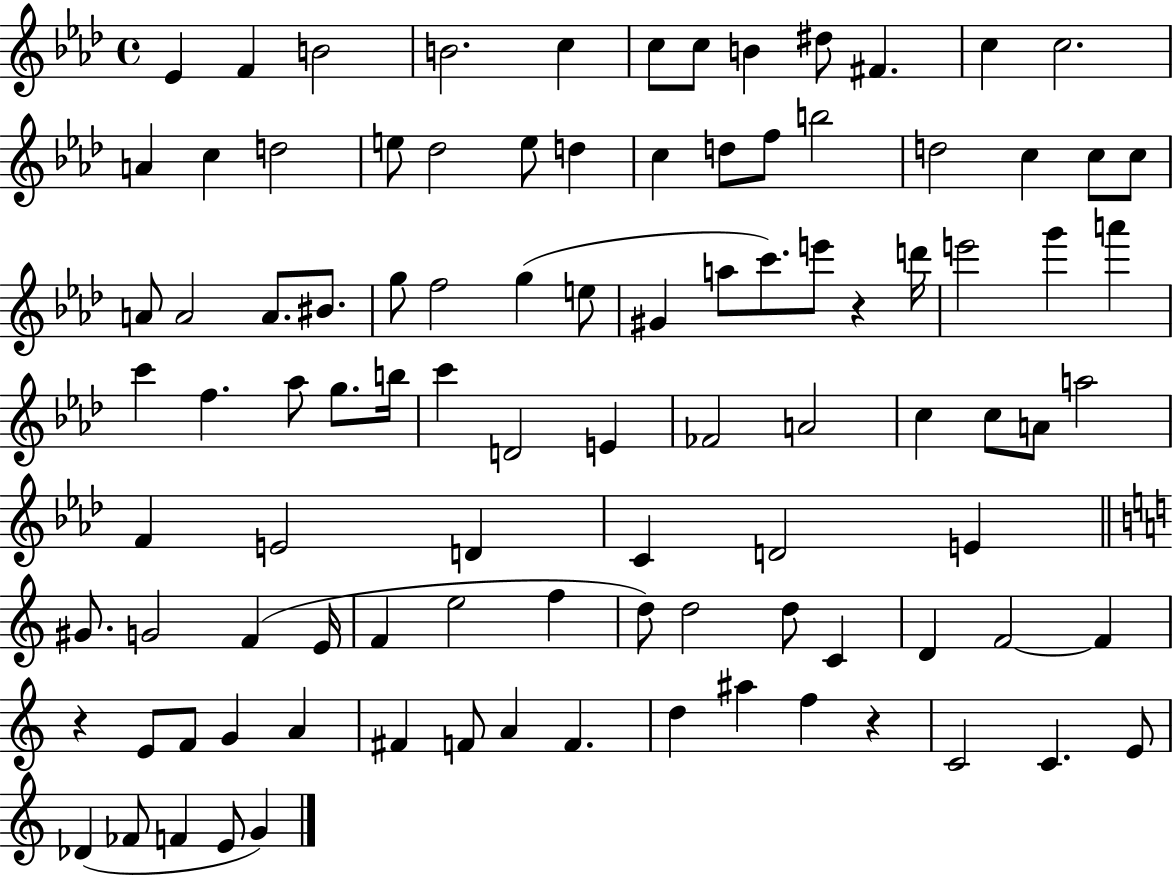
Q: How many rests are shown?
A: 3